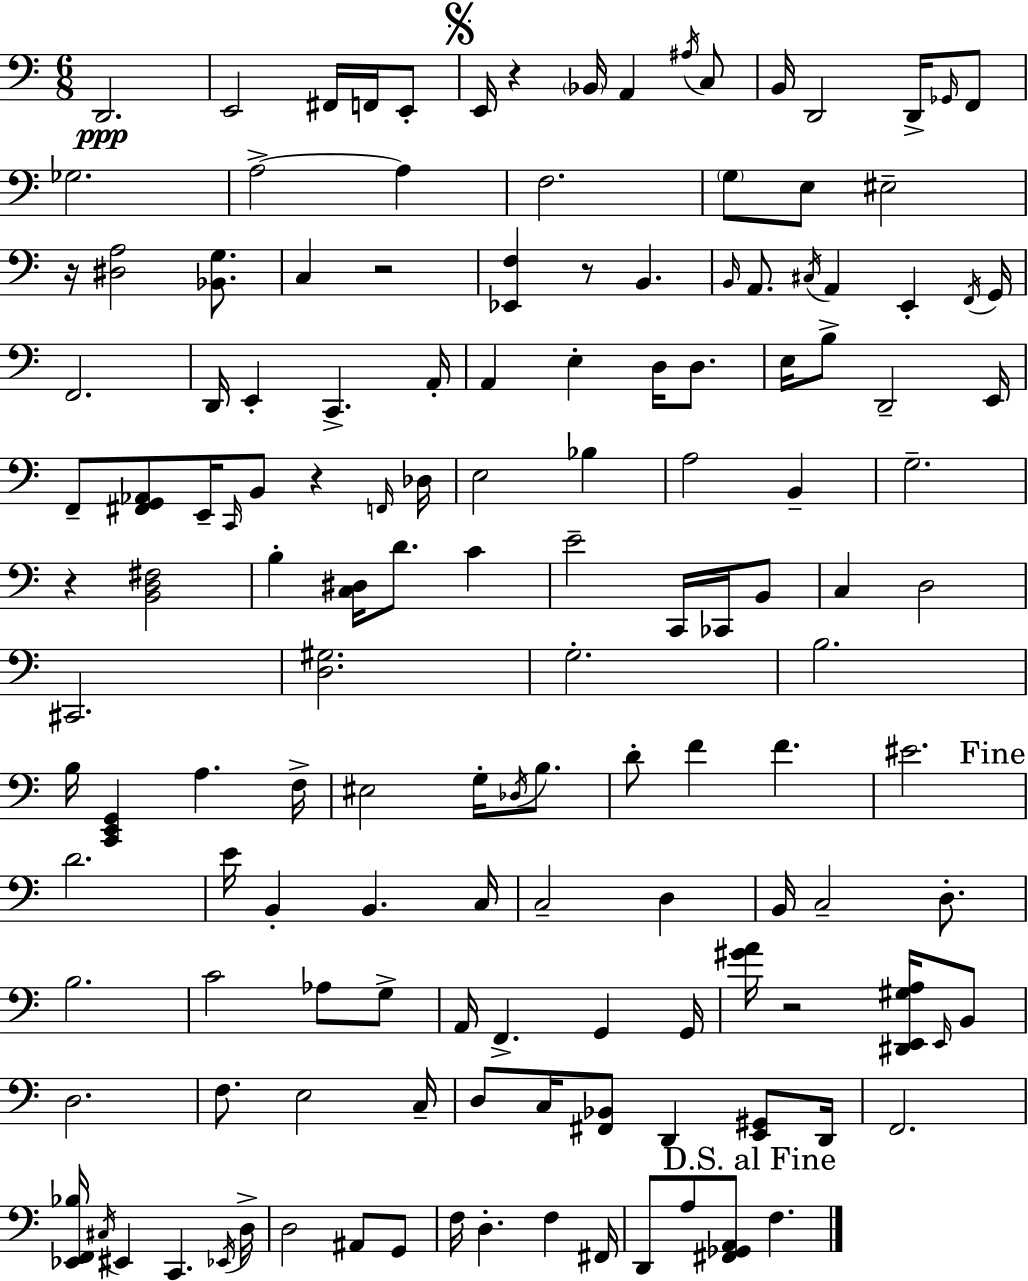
{
  \clef bass
  \numericTimeSignature
  \time 6/8
  \key a \minor
  d,2.\ppp | e,2 fis,16 f,16 e,8-. | \mark \markup { \musicglyph "scripts.segno" } e,16 r4 \parenthesize bes,16 a,4 \acciaccatura { ais16 } c8 | b,16 d,2 d,16-> \grace { ges,16 } f,8 | \break ges2. | a2->~ a4 | f2. | \parenthesize g8 e8 eis2-- | \break r16 <dis a>2 <bes, g>8. | c4 r2 | <ees, f>4 r8 b,4. | \grace { b,16 } a,8. \acciaccatura { cis16 } a,4 e,4-. \acciaccatura { f,16 } g,16 | \break f,2. | d,16 e,4-. c,4.-> a,16-. | a,4 e4-. d16 d8. | e16 b8-> d,2-- e,16 | \break f,8-- <fis, g, aes,>8 e,16-- \grace { c,16 } b,8 r4 \grace { f,16 } des16 | e2 bes4 | a2 b,4-- | g2.-- | \break r4 <b, d fis>2 | b4-. <c dis>16 d'8. c'4 | e'2-- c,16 ces,16 b,8 | c4 d2 | \break cis,2. | <d gis>2. | g2.-. | b2. | \break b16 <c, e, g,>4 a4. f16-> | eis2 g16-. \acciaccatura { des16 } b8. | d'8-. f'4 f'4. | eis'2. | \break \once \override Score.RehearsalMark.break-visibility = #begin-of-line-invisible \once \override Score.RehearsalMark.self-alignment-X = #RIGHT \mark "Fine" d'2. | e'16 b,4-. b,4. c16 | c2-- d4 | b,16 c2-- d8.-. | \break b2. | c'2 aes8 g8-> | a,16 f,4.-> g,4 g,16 | <gis' a'>16 r2 <dis, e, gis a>16 \grace { e,16 } b,8 | \break d2. | f8. e2 c16-- | d8 c16 <fis, bes,>8 d,4 <e, gis,>8 d,16 | f,2. | \break <ees, f, bes>16 \acciaccatura { cis16 } eis,4 c,4. \acciaccatura { ees,16 } d16-> | d2 ais,8 g,8 | f16 d4.-. f4 fis,16 | d,8 a8 <fis, ges, a,>8 f4. | \break \once \override Score.RehearsalMark.break-visibility = #begin-of-line-invisible \once \override Score.RehearsalMark.self-alignment-X = #RIGHT \mark "D.S. al Fine" \bar "|."
}